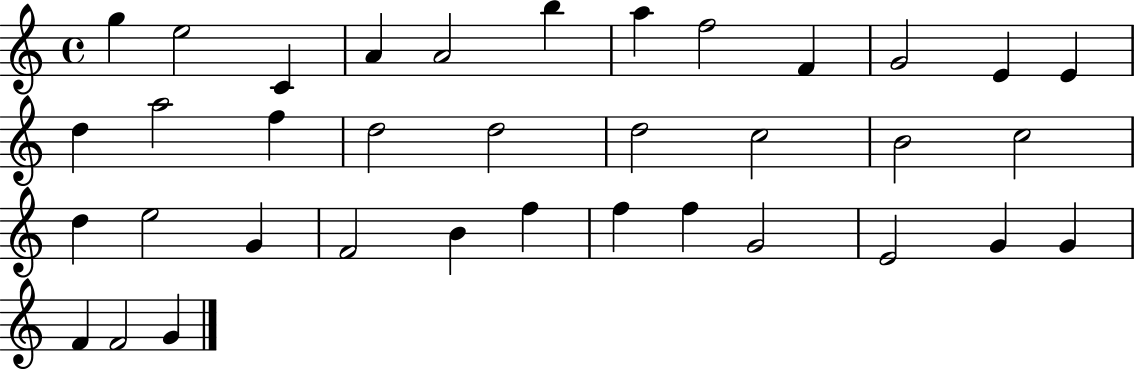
X:1
T:
M:C
L:1/8
K:C
g2 e4 C2 | A2 A4 b2 | a2 f4 F2 | G4 E2 E2 |
d2 a4 f2 | d4 d4 | d4 c4 | B4 c4 |
d2 e4 G2 | F4 B2 f2 | f2 f2 G4 | E4 G2 G2 |
F2 F4 G2 |]